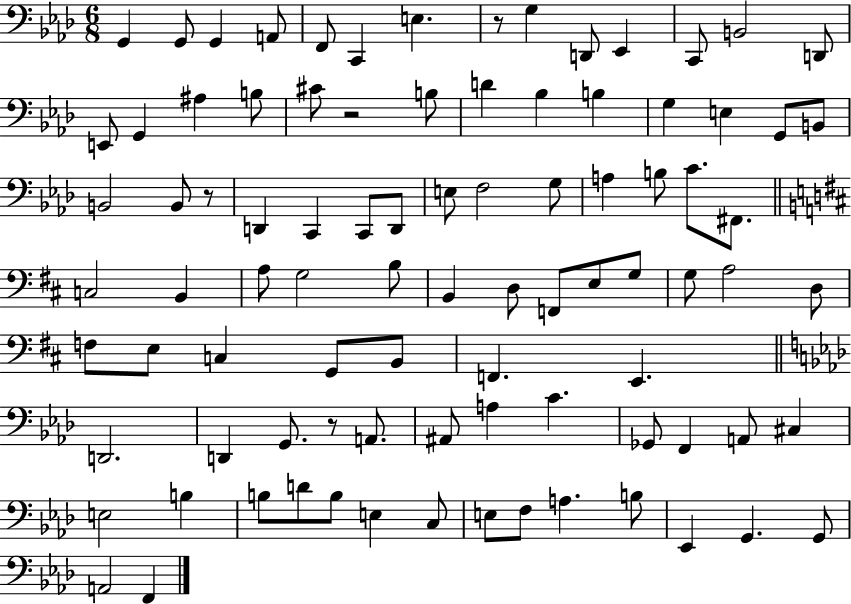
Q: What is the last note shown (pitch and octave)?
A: F2